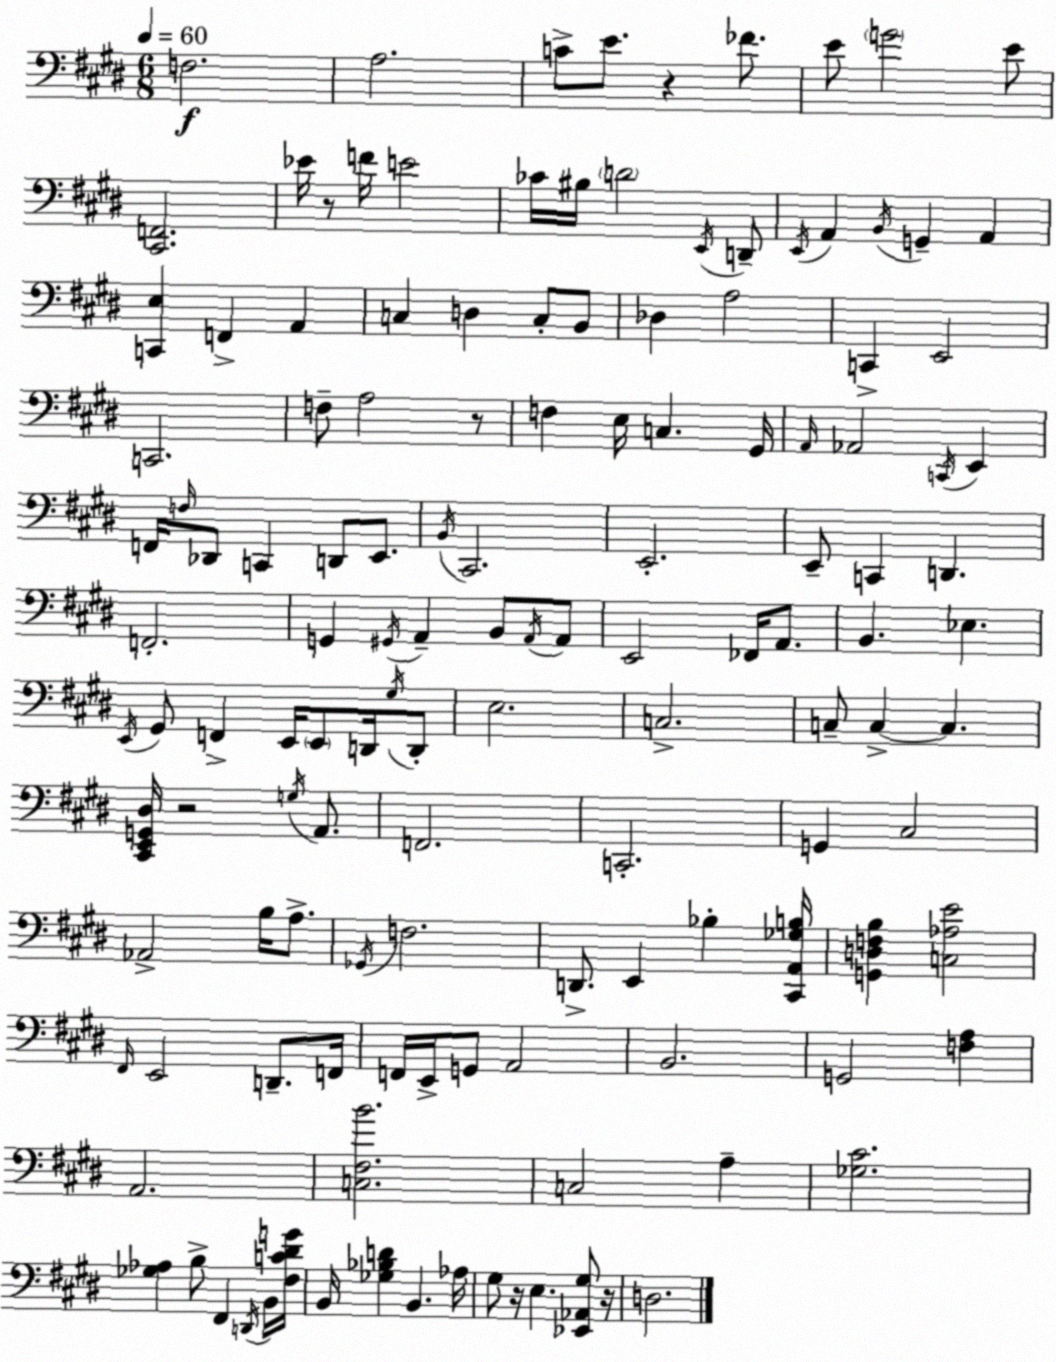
X:1
T:
M:6/8
L:1/8
Q:1/4=60
K:E clef=bass
!f!=F,6 | A,6 | !accent!=C E3/2 z2 _F3/2 | E =G4 E |
[C,,=F,,]6 | _E/2 z =F/2 =E4 | _C/2 ^B,/2 =D4 {/E,,/2} !tenuto!=D,, | {/E,,/2} A,,2 {/B,,/2} !tenuto!=G,,2 A,,2 |
[=C,,E,]2 !accent!=F,,2 A,,2 | =C,2 =D,2 .=C, B,, | _D,2 A,4 | !accent!=C,,2 E,,4 |
=C,,6 | !tenuto!=F, A,4 z | =F,2 E,/2 =C,3 G,,/2 | {A,,/2} _A,,4 {/=C,,/2} E,,2 |
=F,,/2 {=F,/2} _D,, =C,,2 =D,, E,,3/2 | {/B,,/2} C,,6 | .E,,6 | !tenuto!E,, =C,,2 =D,,3 |
.=F,,6 | =G,,2 {/^G,,/2} !tenuto!A,,2 B,, {/A,,/2} A,, | E,,4 _F,,/2 A,,3/2 | B,,3 _E,3 |
{/E,,/2} G,, !accent!=F,,2 E,,/2 E,, =D,,/2 {/G,/2} .=D,, | E,6 | !accent!=C,6 | !tenuto!=C, !accent!=C,2- =C,3 |
[C,,E,,=G,,D,]/2 z4 {/=G,/2} A,,3/2 | =F,,6 | .=C,,6 | =G,,2 C,4 |
!accent!_A,,4 B,/2 !accent!=A,3/2 | {/_G,,/2} =F,6 | !accent!=D,,3/2 E,,2 ._B,2 [C,,A,,_G,=B,]/2 | [=G,,=D,=F,B,]2 [=C,_A,E]4 |
{F,,/2} E,,4 !tenuto!=D,,3/2 =F,,/2 | =F,,/2 !accent!E,,/2 =G,, A,,4 | B,,6 | =G,,4 [=F,A,]2 |
A,,6 | [=C,F,B]6 | =C,4 !tenuto!A,2 | [_G,C]6 |
[_G,_A,]2 !accent!B, F,,2 {/=D,,/2} B,,/2 [F,=C^D=G]/2 | B,,/2 [_G,_B,=D]2 =B,,3 _A,/2 | G, z/2 E,3 [_E,,_A,,G,] z/2 | =D,6 |]